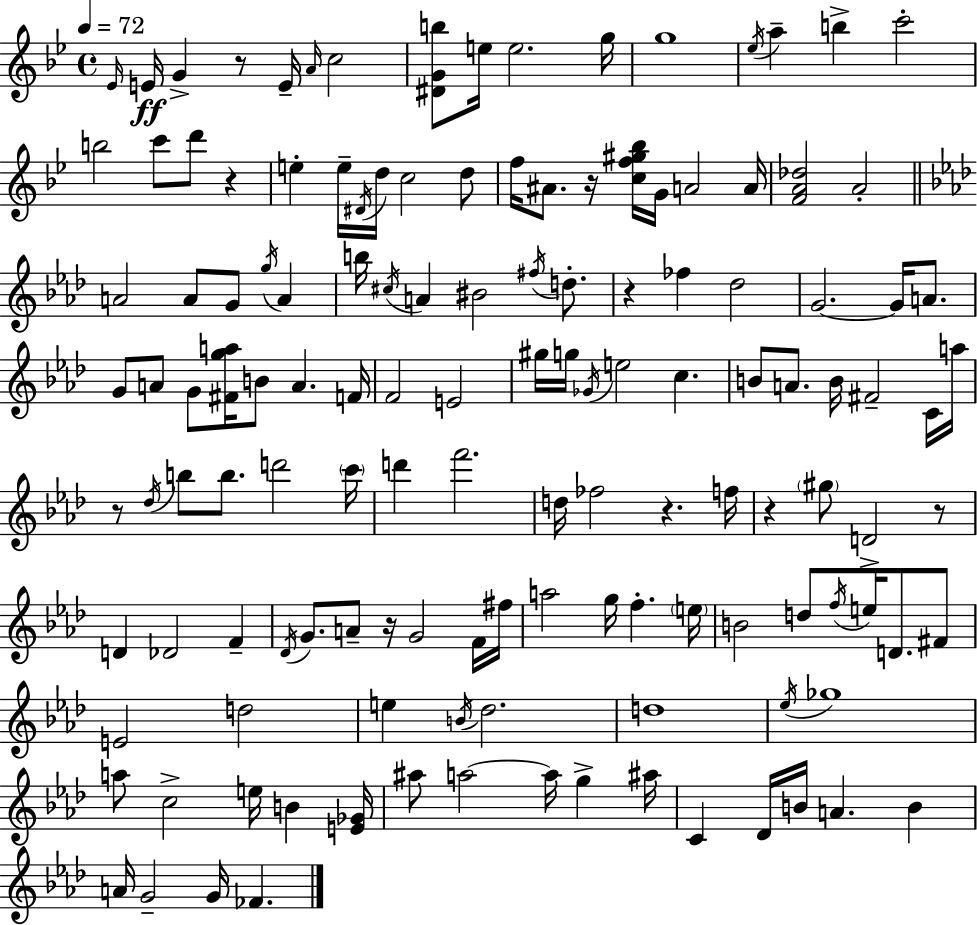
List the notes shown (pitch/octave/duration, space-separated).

{Eb4/s} E4/s G4/q R/e E4/s {A4/s} C5/h [D#4,G4,B5]/e E5/s E5/h. G5/s G5/w {Eb5/s} A5/q B5/q C6/h B5/h C6/e D6/e R/q E5/q E5/s {D#4/s} D5/s C5/h D5/e F5/s A#4/e. R/s [C5,F5,G#5,Bb5]/s G4/s A4/h A4/s [F4,A4,Db5]/h A4/h A4/h A4/e G4/e {G5/s} A4/q B5/s {C#5/s} A4/q B#4/h {F#5/s} D5/e. R/q Fb5/q Db5/h G4/h. G4/s A4/e. G4/e A4/e G4/e [F#4,G5,A5]/s B4/e A4/q. F4/s F4/h E4/h G#5/s G5/s {Gb4/s} E5/h C5/q. B4/e A4/e. B4/s F#4/h C4/s A5/s R/e {Db5/s} B5/e B5/e. D6/h C6/s D6/q F6/h. D5/s Fb5/h R/q. F5/s R/q G#5/e D4/h R/e D4/q Db4/h F4/q {Db4/s} G4/e. A4/e R/s G4/h F4/s F#5/s A5/h G5/s F5/q. E5/s B4/h D5/e {F5/s} E5/s D4/e. F#4/e E4/h D5/h E5/q {B4/s} Db5/h. D5/w {Eb5/s} Gb5/w A5/e C5/h E5/s B4/q [E4,Gb4]/s A#5/e A5/h A5/s G5/q A#5/s C4/q Db4/s B4/s A4/q. B4/q A4/s G4/h G4/s Fb4/q.